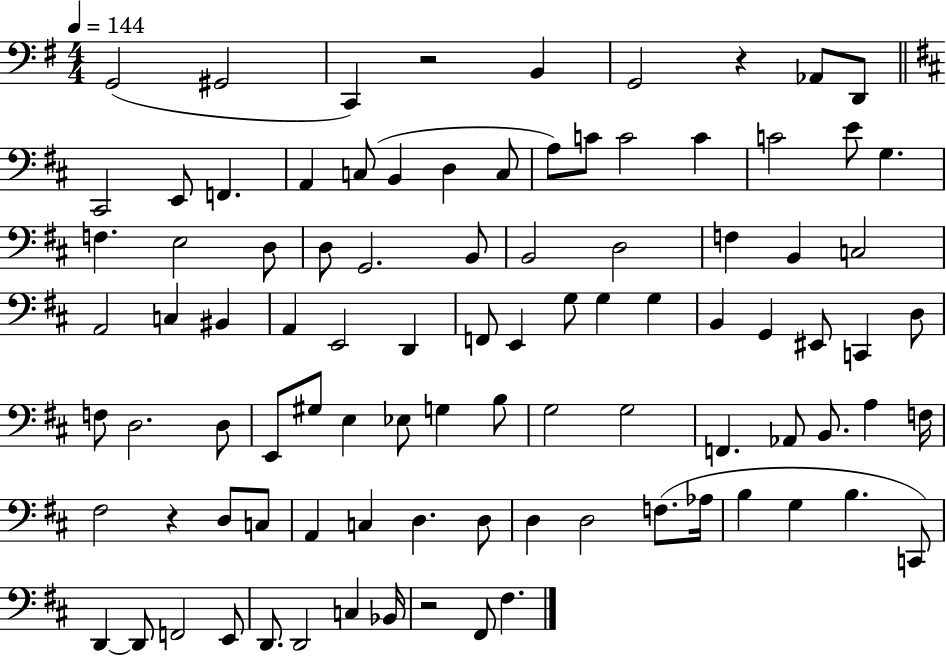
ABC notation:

X:1
T:
M:4/4
L:1/8
Q:1/4=144
K:G clef=bass
(G,,4 ^G,,4 | C,,2) z4 B,,2 | G,,4 z2 _A,, D,, ||
K:Bm clef=bass
C,,4 E,, =F,,3 | A,,2 (=C, B,,2 D,2 =C, | A,) =C =C4 =C2 | =C4 E G,3 |
=F,3 E,4 D, | D, G,,6 B,, | B,,4 D,4 | =F,2 B,,2 =C,4 |
A,,4 =C,2 ^B,,2 | A,,2 E,,4 D,,2 | =F,, E,,2 G, G,2 G,2 | B,,2 G,,2 ^E,, =C,,2 D, |
=F, D,6 D, | E,, ^G, E,2 _E, =G,2 B, | G,4 G,4 | =F,,3 _A,, B,,3/2 =A,2 =F,/2 |
F,4 z2 D, =C, | A,,2 =C,2 D,3 D, | D,2 D,4 (=F,3/2 _A,/2 | B,2 G,2 B,3 =C,,) |
D,,2- D,, =F,,4 E,, | D,,3/2 D,,4 =C,2 _B,,/2 | z4 F,, F,3 |]